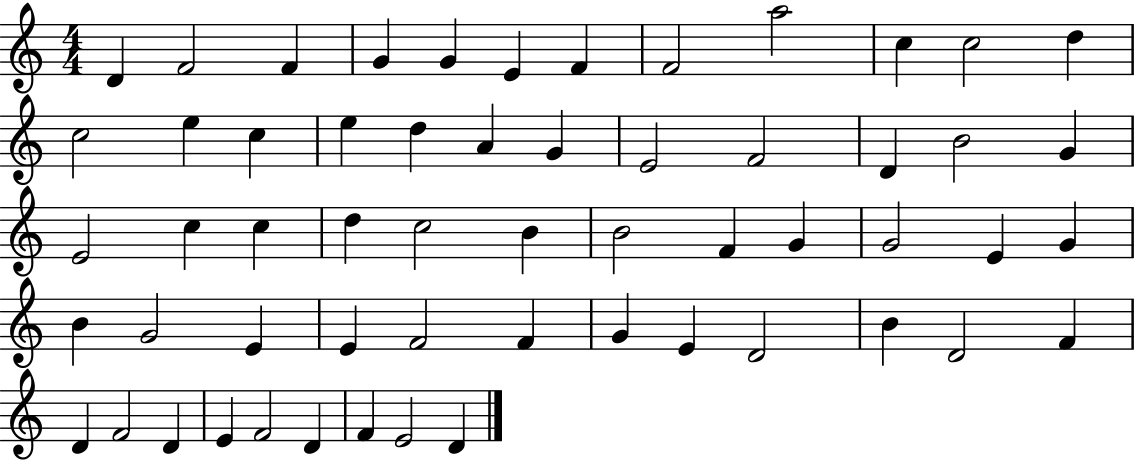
D4/q F4/h F4/q G4/q G4/q E4/q F4/q F4/h A5/h C5/q C5/h D5/q C5/h E5/q C5/q E5/q D5/q A4/q G4/q E4/h F4/h D4/q B4/h G4/q E4/h C5/q C5/q D5/q C5/h B4/q B4/h F4/q G4/q G4/h E4/q G4/q B4/q G4/h E4/q E4/q F4/h F4/q G4/q E4/q D4/h B4/q D4/h F4/q D4/q F4/h D4/q E4/q F4/h D4/q F4/q E4/h D4/q